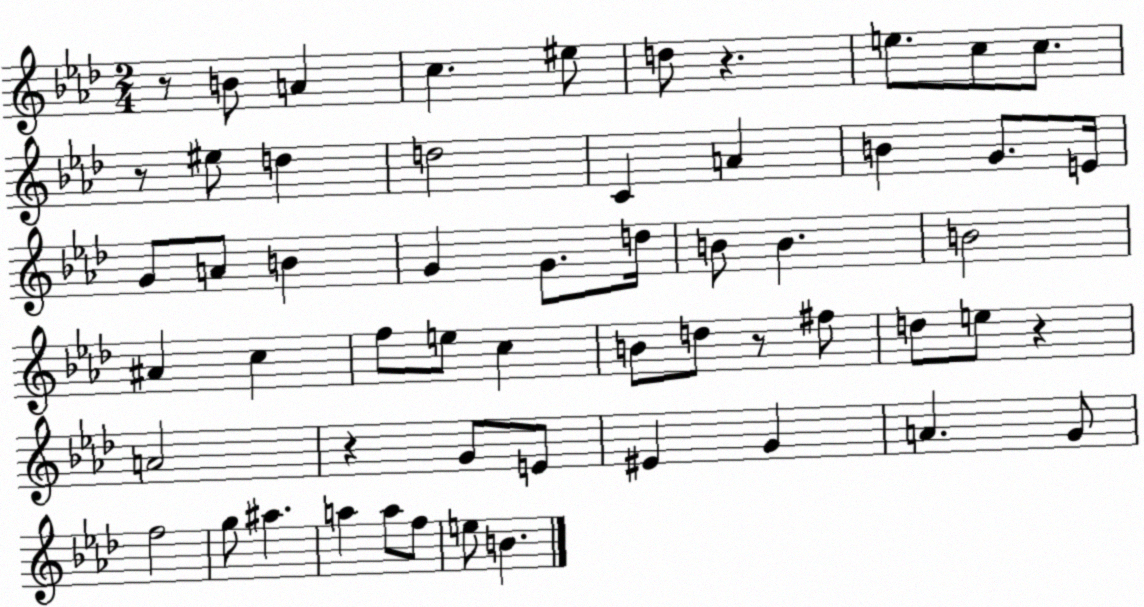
X:1
T:
M:2/4
L:1/8
K:Ab
z =B =A2 | c3 ^e | =d z3 | =e3/2 c c3/2 |
z ^e =d2 | =d4 | C2 =A2 | =B2 G3/2 =E/2 |
G =A =B2 | G2 G3/2 =d/2 | =B =B3 | =B4 |
^A2 c2 | f =e c2 | =B =d z ^f | =d =e z2 |
=A4 | z2 G =E | ^E2 G2 | =A3 G |
f4 | g ^a3 | =a2 =a f | =e =B3 |]